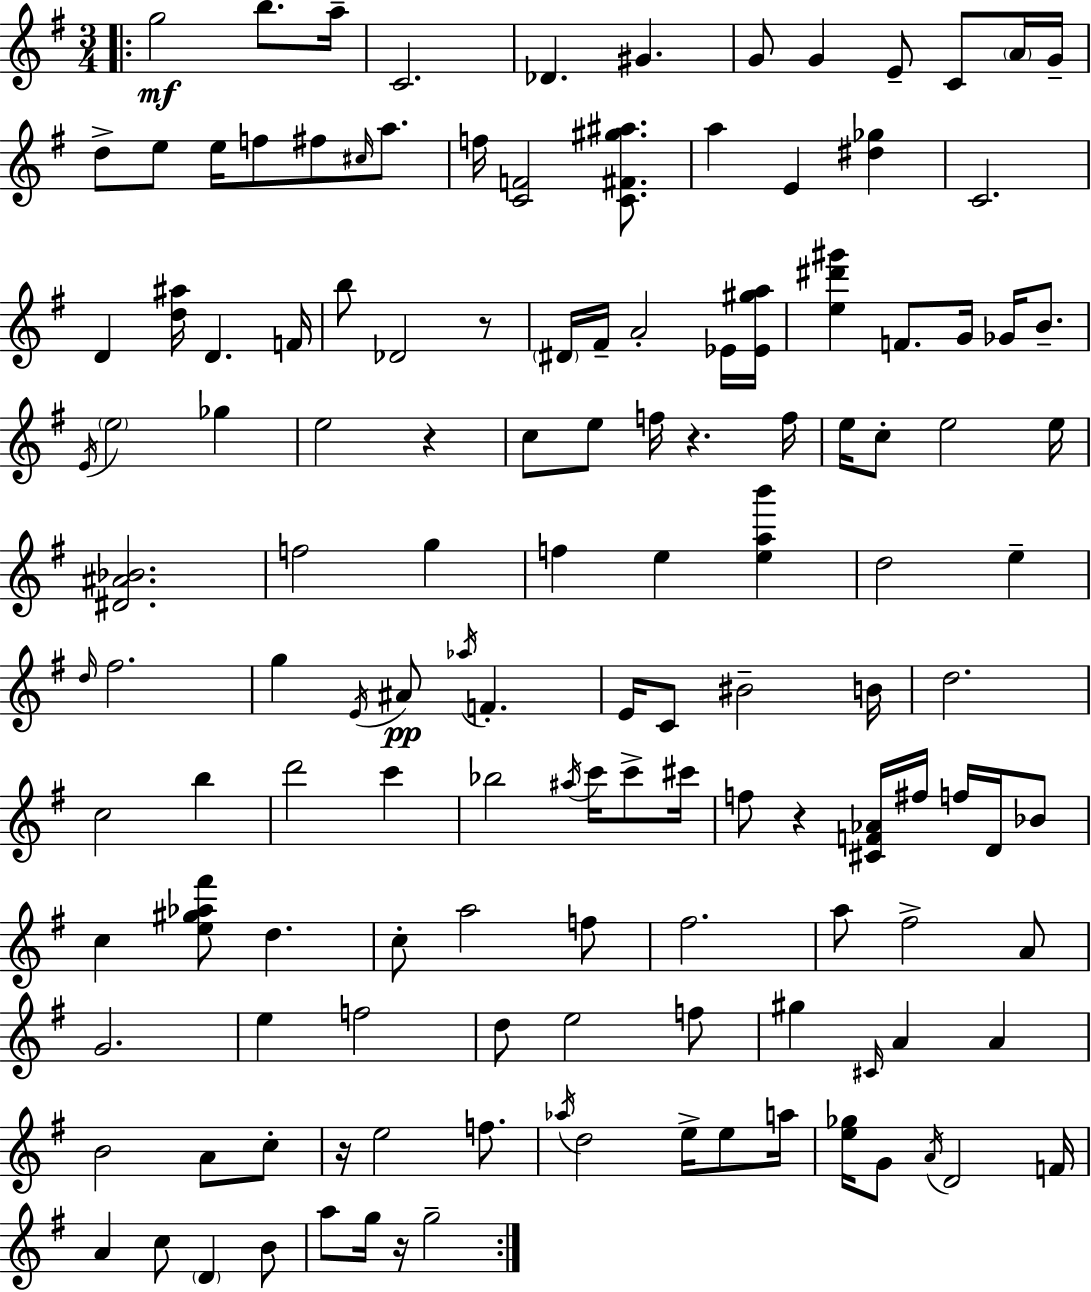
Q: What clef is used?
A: treble